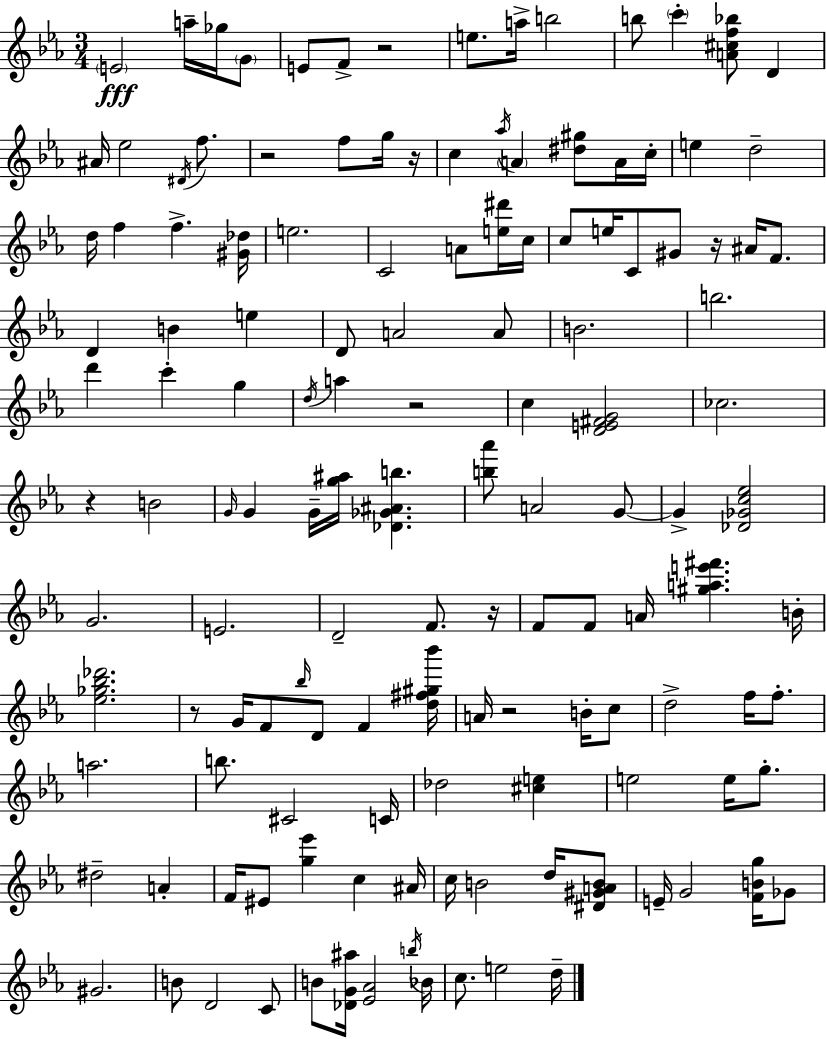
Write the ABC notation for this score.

X:1
T:
M:3/4
L:1/8
K:Eb
!fff!=E4 !tenuto!=a/2 _g/2 =G | =E !accent!F z4 | =e3/2 !accent!=a/2 =b4 | =b .c'2 [=A^cf_b] D2 |
^A/2 e4 {/^D/2} f3/2 | z4 f g/2 z/2 | c2 {/a/2} =A2 [^d^g] =A/2 .c/2 | =e2 !tenuto!d4 |
d/2 f2 !accent!f3 [^G_d]/2 | =e6 | C4 =A [=e^d']/2 c/2 | c =e/2 C ^G z/2 ^A/2 F3/2 |
D2 =B2 =e2 | D =A4 =A | =B6 | =b6 |
d'2 .c'2 g2 | {/d/2} =a2 z4 | c2 [D=E^FG]4 | _c6 |
z2 =B4 | {G/2} G2 !tenuto!G/2 [g^a]/2 [_D_G^A=b]3 | [=ba'] =A4 G- | !accent!G2 [_D_Gce]4 |
G6 | =E6 | !tenuto!D4 F3/2 z/2 | F F =A/2 [^g=a=e'^f']3 .=B/2 |
[e_gb_d']6 | z G/2 F {b/2} D F2 [d^f^gb']/2 | =A/2 z4 .=B/2 c | !accent!d4 f/2 .f3/2 |
=a6 | =b3/2 ^C4 =C/2 | _d4 [^c=e]2 | =e4 =e/2 .g3/2 |
!tenuto!^d4 .=A2 | F/2 ^E [g_e']2 c2 ^A/2 | c/2 =B4 d/2 [^D^G=A=B] | !tenuto!=E/2 G4 [F=Bg]/2 _G |
^G6 | =B D4 C | =B [_DG^a]/2 [E_A]4 {/=b/2} _B/2 | c3/2 =e4 !tenuto!d/2 |]